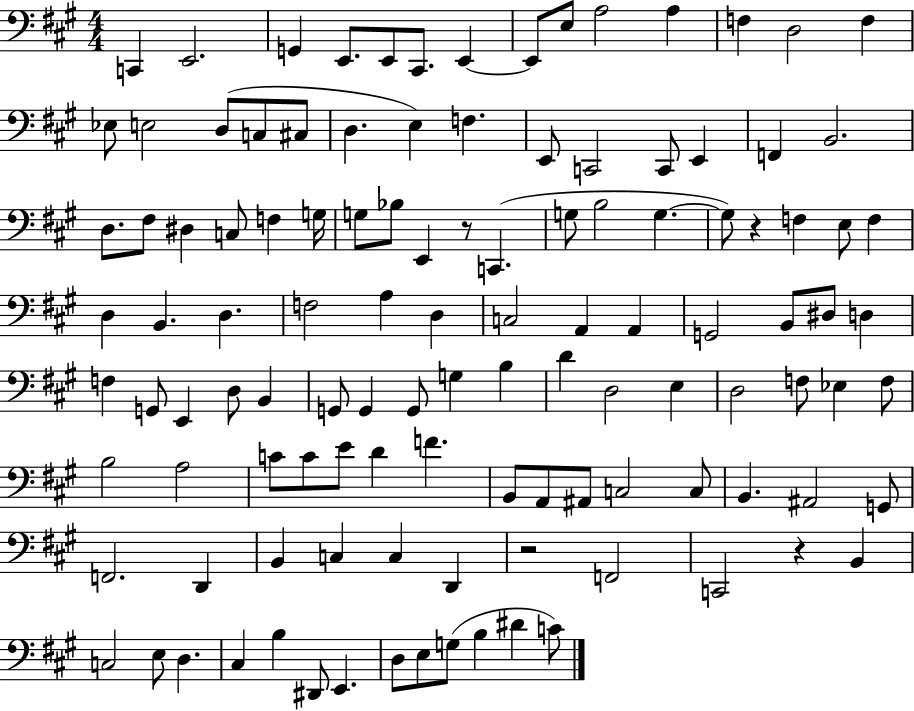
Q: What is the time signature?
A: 4/4